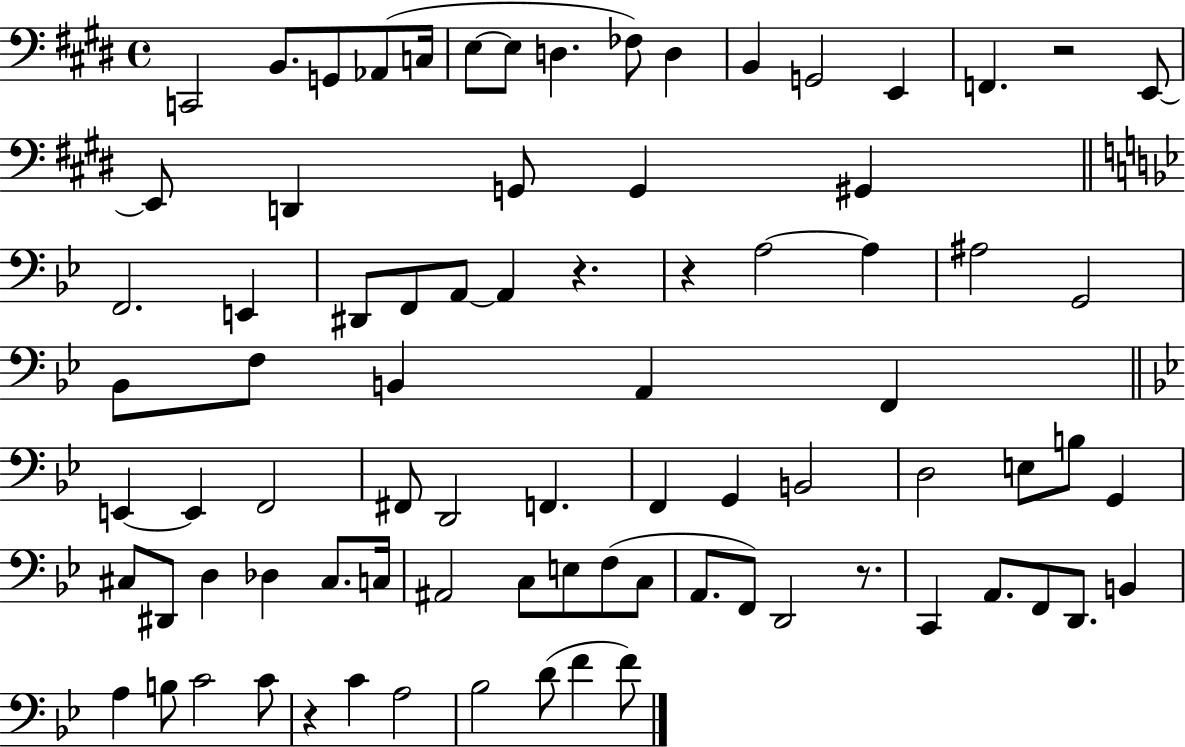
{
  \clef bass
  \time 4/4
  \defaultTimeSignature
  \key e \major
  c,2 b,8. g,8 aes,8( c16 | e8~ e8 d4. fes8) d4 | b,4 g,2 e,4 | f,4. r2 e,8~ | \break e,8 d,4 g,8 g,4 gis,4 | \bar "||" \break \key bes \major f,2. e,4 | dis,8 f,8 a,8~ a,4 r4. | r4 a2~ a4 | ais2 g,2 | \break bes,8 f8 b,4 a,4 f,4 | \bar "||" \break \key bes \major e,4~ e,4 f,2 | fis,8 d,2 f,4. | f,4 g,4 b,2 | d2 e8 b8 g,4 | \break cis8 dis,8 d4 des4 cis8. c16 | ais,2 c8 e8 f8( c8 | a,8. f,8) d,2 r8. | c,4 a,8. f,8 d,8. b,4 | \break a4 b8 c'2 c'8 | r4 c'4 a2 | bes2 d'8( f'4 f'8) | \bar "|."
}